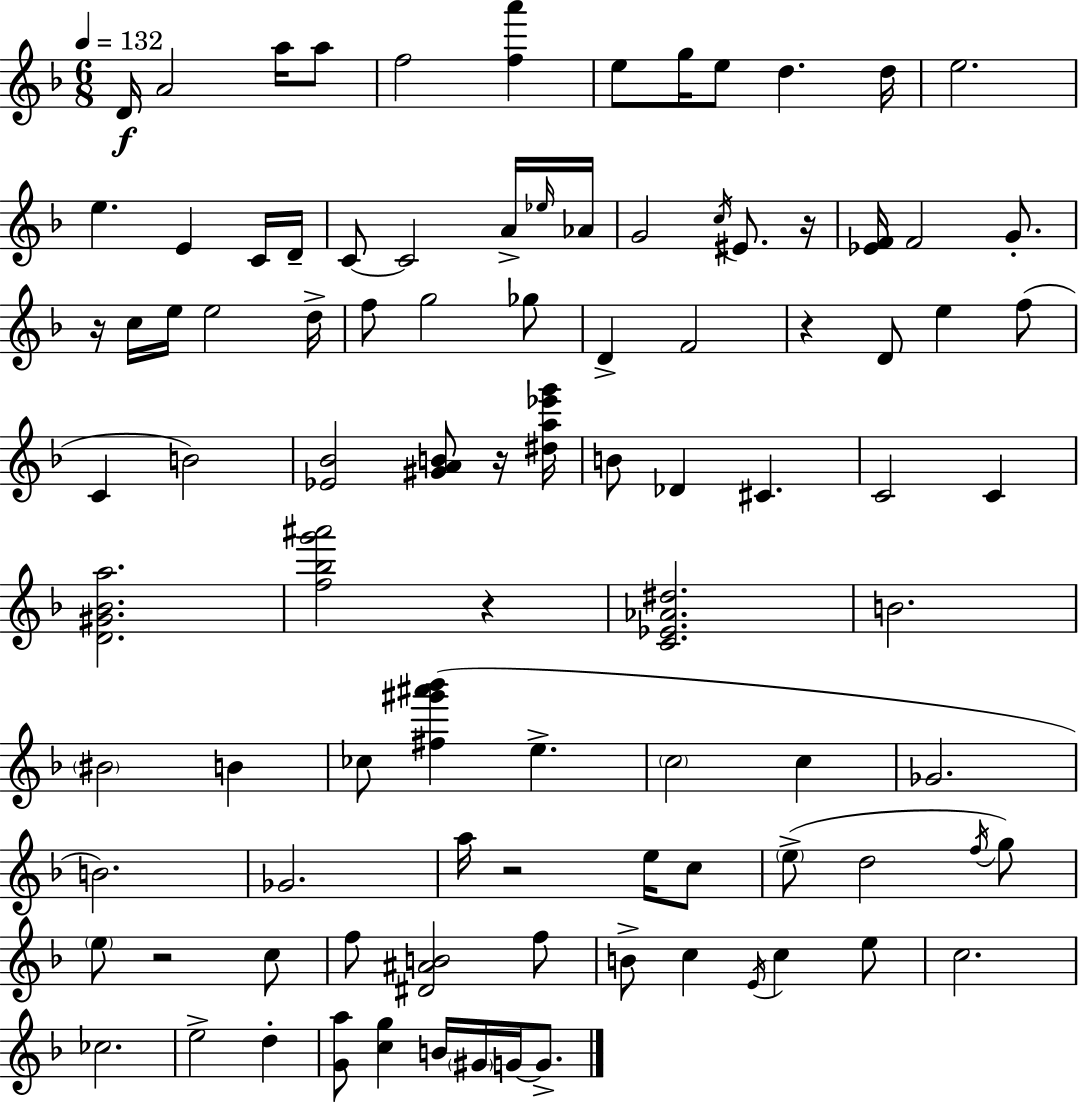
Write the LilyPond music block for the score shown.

{
  \clef treble
  \numericTimeSignature
  \time 6/8
  \key d \minor
  \tempo 4 = 132
  d'16\f a'2 a''16 a''8 | f''2 <f'' a'''>4 | e''8 g''16 e''8 d''4. d''16 | e''2. | \break e''4. e'4 c'16 d'16-- | c'8~ c'2 a'16-> \grace { ees''16 } aes'16 | g'2 \acciaccatura { c''16 } eis'8. r16 | <ees' f'>16 f'2 g'8.-. | \break r16 c''16 e''16 e''2 d''16-> | f''8 g''2 ges''8 | d'4-> f'2 | r4 d'8 e''4 f''8( | \break c'4 b'2) | <ees' bes'>2 <gis' a' b'>8 r16 <dis'' a'' ees''' g'''>16 | b'8 des'4 cis'4. | c'2 c'4 | \break <d' gis' bes' a''>2. | <f'' bes'' g''' ais'''>2 r4 | <c' ees' aes' dis''>2. | b'2. | \break \parenthesize bis'2 b'4 | ces''8 <fis'' gis''' ais''' bes'''>4( e''4.-> | \parenthesize c''2 c''4 | ges'2. | \break b'2.) | ges'2. | a''16 r2 e''16 c''8 | \parenthesize e''8->( d''2 \acciaccatura { f''16 }) g''8 | \break \parenthesize e''8 r2 c''8 | f''8 <dis' ais' b'>2 f''8 | b'8-> c''4 \acciaccatura { e'16 } c''4 e''8 | c''2. | \break ces''2. | e''2-> d''4-. | <g' a''>8 <c'' g''>4 b'16 \parenthesize gis'16 g'16~ g'8.-> | \bar "|."
}